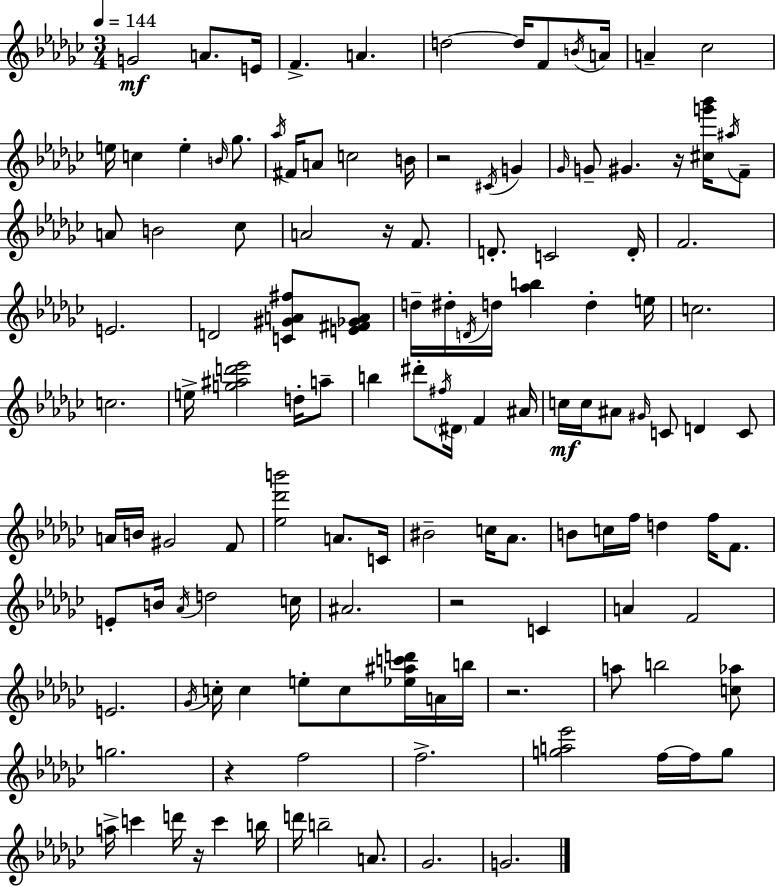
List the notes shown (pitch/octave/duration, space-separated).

G4/h A4/e. E4/s F4/q. A4/q. D5/h D5/s F4/e {B4/s} A4/s A4/q Cb5/h E5/s C5/q E5/q {B4/s} Gb5/e. {Ab5/s} F#4/s A4/e C5/h B4/s R/h {C#4/s} G4/q {Gb4/s} G4/e G#4/q. R/s [C#5,G6,Bb6]/s {A#5/s} F4/e A4/e B4/h Cb5/e A4/h R/s F4/e. D4/e. C4/h D4/s F4/h. E4/h. D4/h [C4,G#4,A4,F#5]/e [E4,F#4,Gb4,A4]/e D5/s D#5/s {D4/s} D5/s [Ab5,B5]/q D5/q E5/s C5/h. C5/h. E5/s [G5,A#5,D6,Eb6]/h D5/s A5/e B5/q D#6/e {F#5/s} D#4/s F4/q A#4/s C5/s C5/s A#4/e {G#4/s} C4/e D4/q C4/e A4/s B4/s G#4/h F4/e [Eb5,Db6,B6]/h A4/e. C4/s B#4/h C5/s Ab4/e. B4/e C5/s F5/s D5/q F5/s F4/e. E4/e B4/s {Ab4/s} D5/h C5/s A#4/h. R/h C4/q A4/q F4/h E4/h. {Gb4/s} C5/s C5/q E5/e C5/e [Eb5,A#5,C6,D6]/s A4/s B5/s R/h. A5/e B5/h [C5,Ab5]/e G5/h. R/q F5/h F5/h. [G5,A5,Eb6]/h F5/s F5/s G5/e A5/s C6/q D6/s R/s C6/q B5/s D6/s B5/h A4/e. Gb4/h. G4/h.